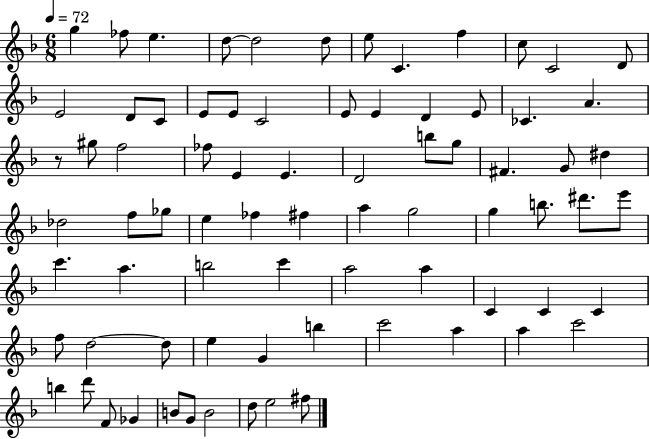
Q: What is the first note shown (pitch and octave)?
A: G5